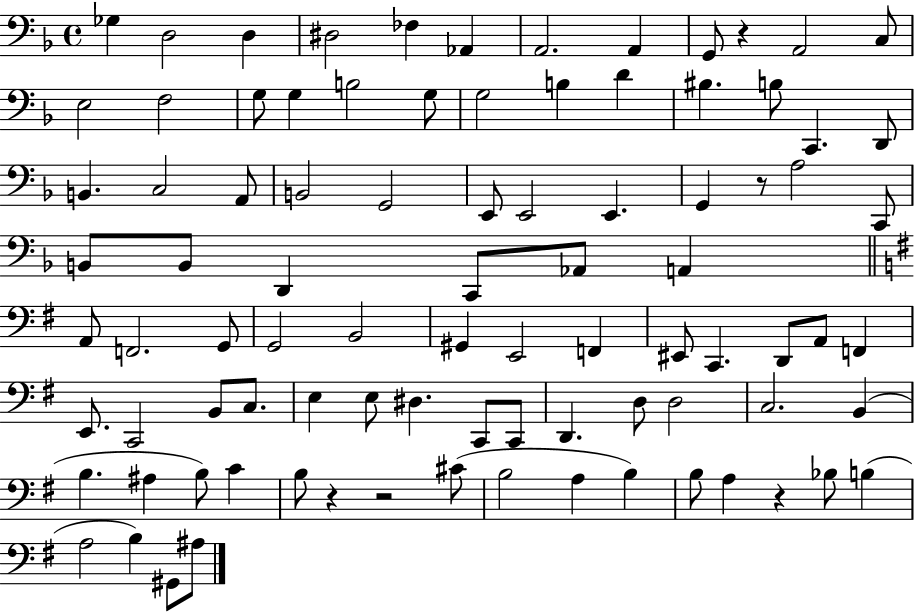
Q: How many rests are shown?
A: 5